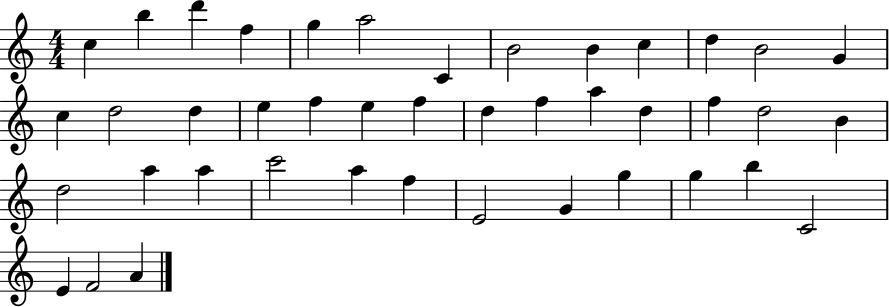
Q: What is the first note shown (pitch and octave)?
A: C5